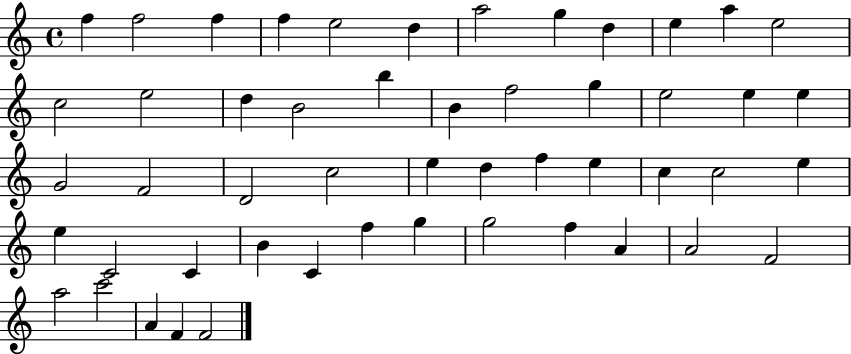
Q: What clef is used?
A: treble